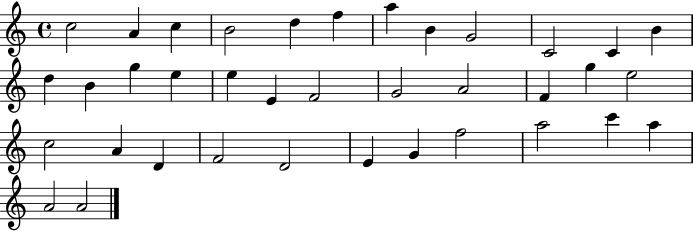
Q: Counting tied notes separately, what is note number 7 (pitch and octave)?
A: A5